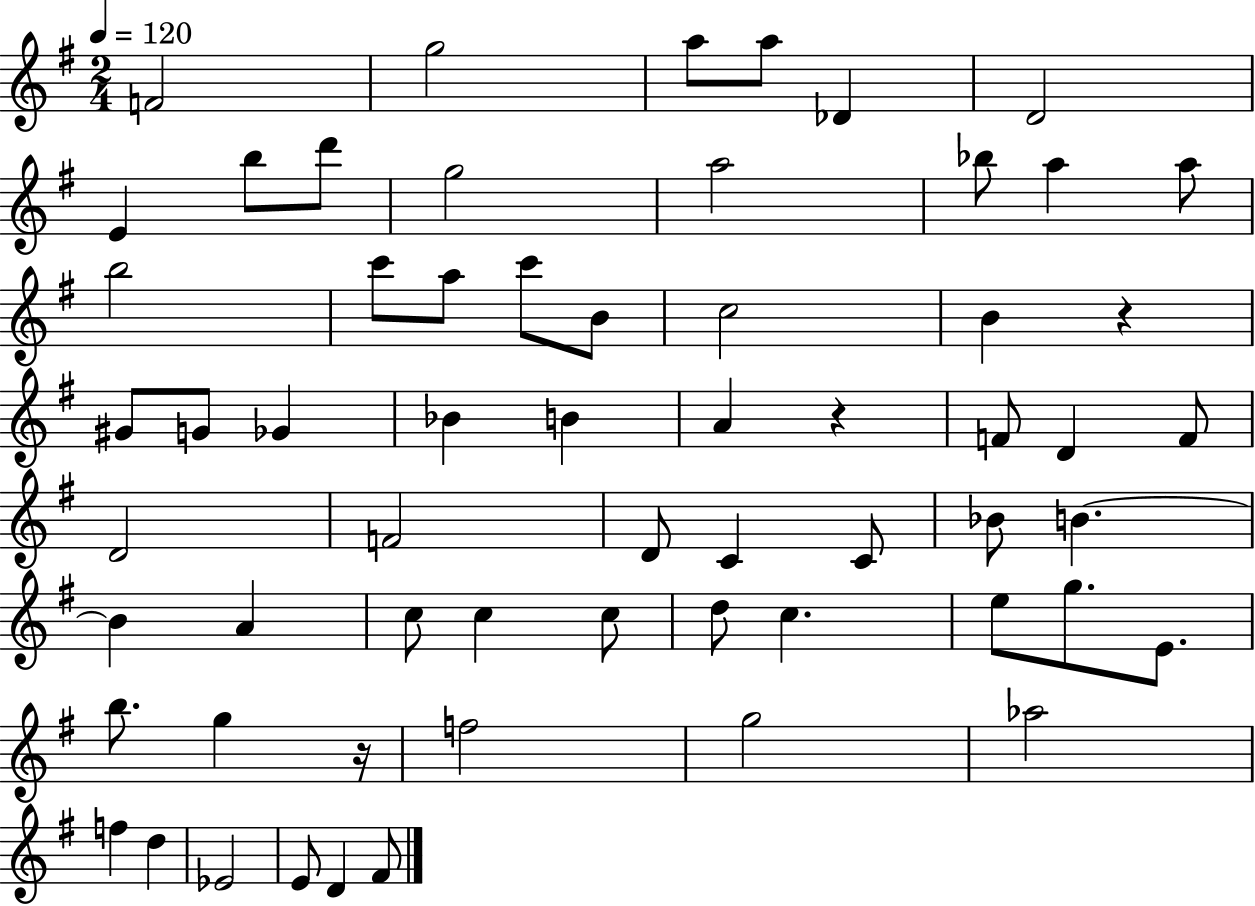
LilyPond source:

{
  \clef treble
  \numericTimeSignature
  \time 2/4
  \key g \major
  \tempo 4 = 120
  f'2 | g''2 | a''8 a''8 des'4 | d'2 | \break e'4 b''8 d'''8 | g''2 | a''2 | bes''8 a''4 a''8 | \break b''2 | c'''8 a''8 c'''8 b'8 | c''2 | b'4 r4 | \break gis'8 g'8 ges'4 | bes'4 b'4 | a'4 r4 | f'8 d'4 f'8 | \break d'2 | f'2 | d'8 c'4 c'8 | bes'8 b'4.~ | \break b'4 a'4 | c''8 c''4 c''8 | d''8 c''4. | e''8 g''8. e'8. | \break b''8. g''4 r16 | f''2 | g''2 | aes''2 | \break f''4 d''4 | ees'2 | e'8 d'4 fis'8 | \bar "|."
}